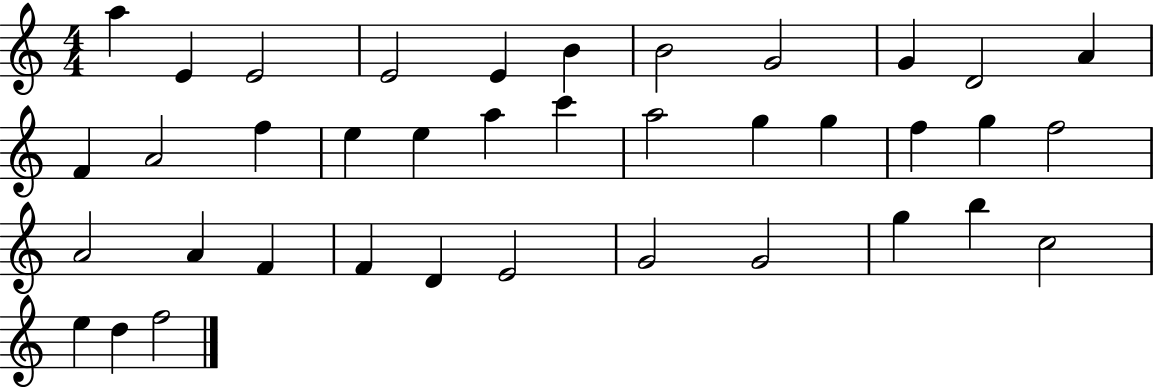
{
  \clef treble
  \numericTimeSignature
  \time 4/4
  \key c \major
  a''4 e'4 e'2 | e'2 e'4 b'4 | b'2 g'2 | g'4 d'2 a'4 | \break f'4 a'2 f''4 | e''4 e''4 a''4 c'''4 | a''2 g''4 g''4 | f''4 g''4 f''2 | \break a'2 a'4 f'4 | f'4 d'4 e'2 | g'2 g'2 | g''4 b''4 c''2 | \break e''4 d''4 f''2 | \bar "|."
}